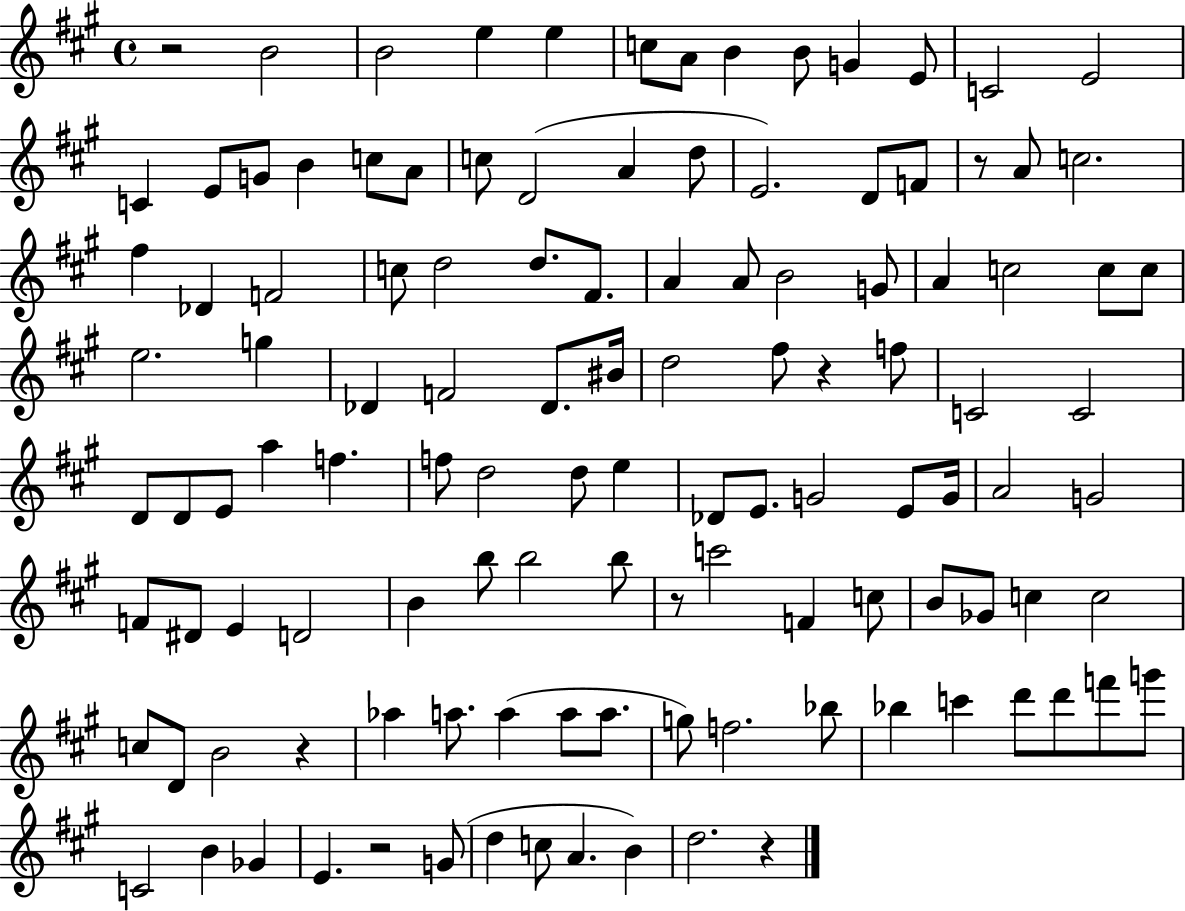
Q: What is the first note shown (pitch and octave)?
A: B4